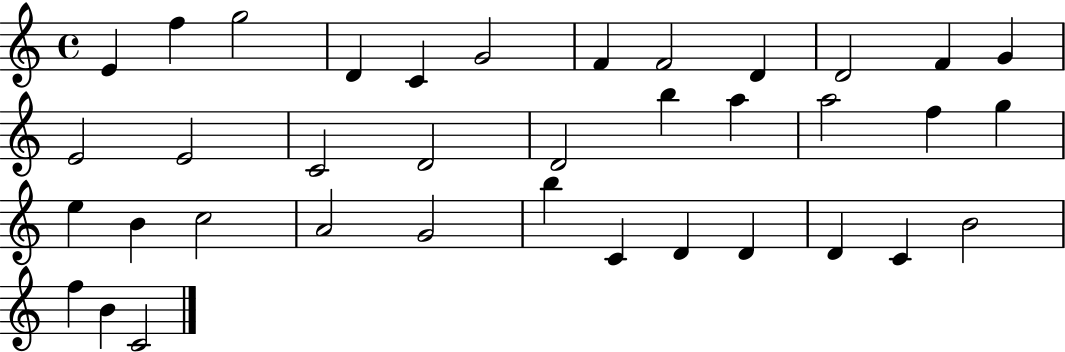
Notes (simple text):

E4/q F5/q G5/h D4/q C4/q G4/h F4/q F4/h D4/q D4/h F4/q G4/q E4/h E4/h C4/h D4/h D4/h B5/q A5/q A5/h F5/q G5/q E5/q B4/q C5/h A4/h G4/h B5/q C4/q D4/q D4/q D4/q C4/q B4/h F5/q B4/q C4/h